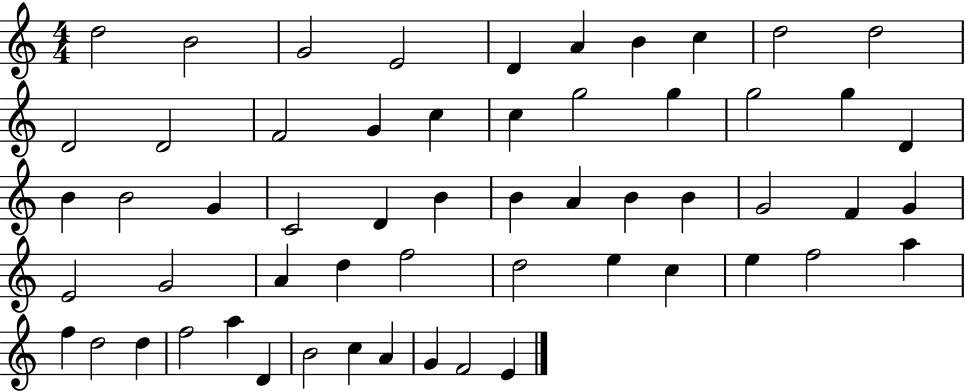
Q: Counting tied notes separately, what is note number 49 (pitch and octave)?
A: F5